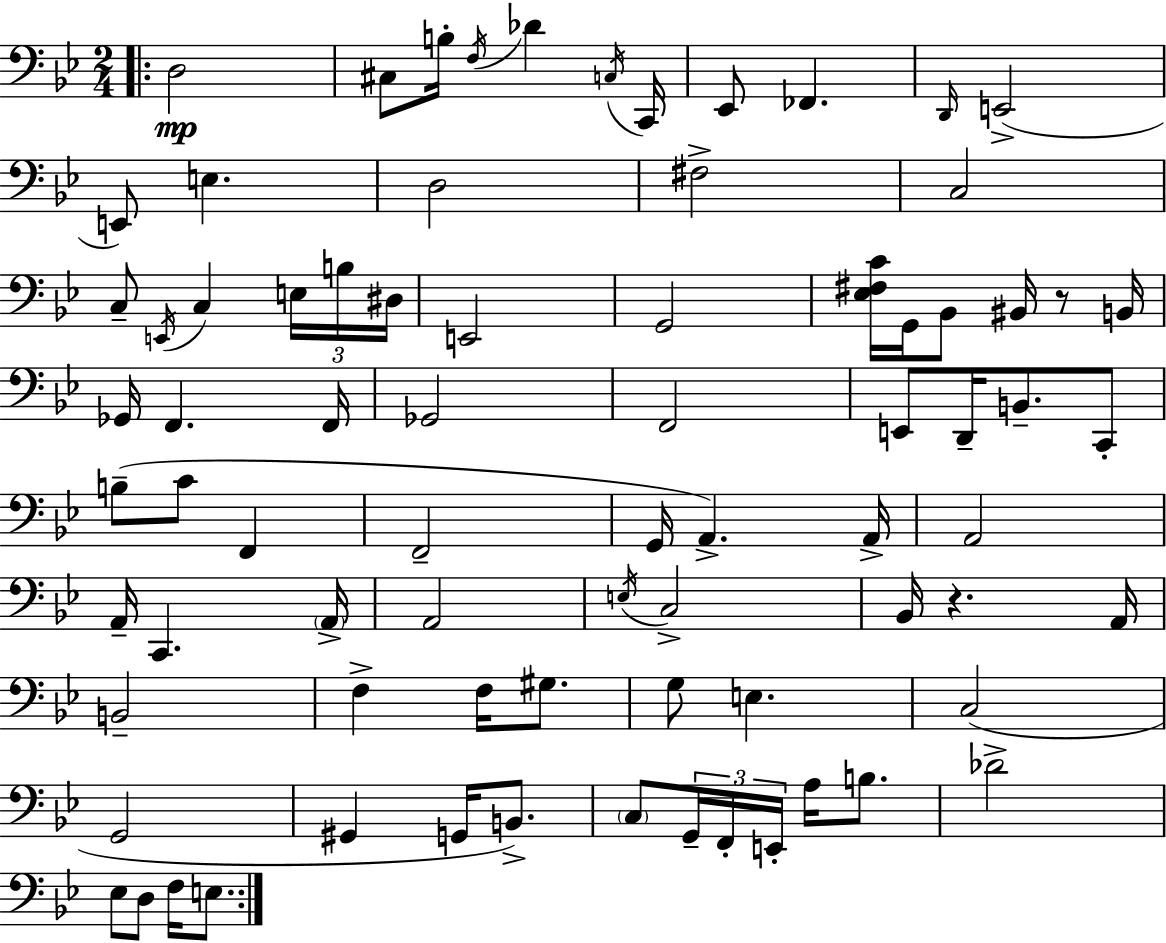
D3/h C#3/e B3/s {F3/s} Db4/q {C3/s} C2/s Eb2/e Fb2/q. {D2/s} E2/h E2/e E3/q. D3/h F#3/h C3/h C3/e {E2/s} C3/q 3(E3/s B3/s D#3/s) E2/h G2/h [Eb3,F#3,C4]/s G2/s Bb2/e B#2/s R/e B2/s Gb2/s F2/q. F2/s Gb2/h F2/h E2/e D2/s B2/e. C2/e B3/e C4/e F2/q F2/h G2/s A2/q. A2/s A2/h A2/s C2/q. A2/s A2/h {E3/s} C3/h Bb2/s R/q. A2/s B2/h F3/q F3/s G#3/e. G3/e E3/q. C3/h G2/h G#2/q G2/s B2/e. C3/e 3(G2/s F2/s E2/s) A3/s B3/e. Db4/h Eb3/e D3/e F3/s E3/e.